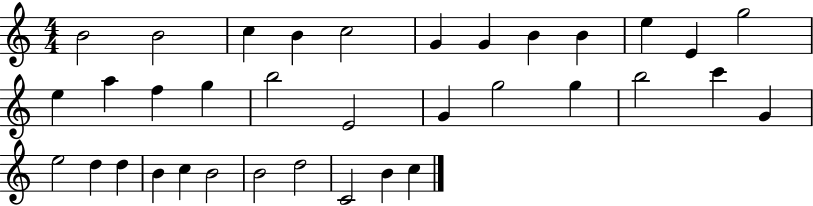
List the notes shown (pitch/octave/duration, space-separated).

B4/h B4/h C5/q B4/q C5/h G4/q G4/q B4/q B4/q E5/q E4/q G5/h E5/q A5/q F5/q G5/q B5/h E4/h G4/q G5/h G5/q B5/h C6/q G4/q E5/h D5/q D5/q B4/q C5/q B4/h B4/h D5/h C4/h B4/q C5/q